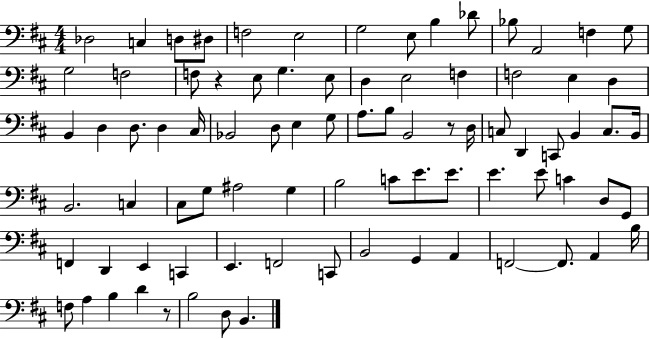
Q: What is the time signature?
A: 4/4